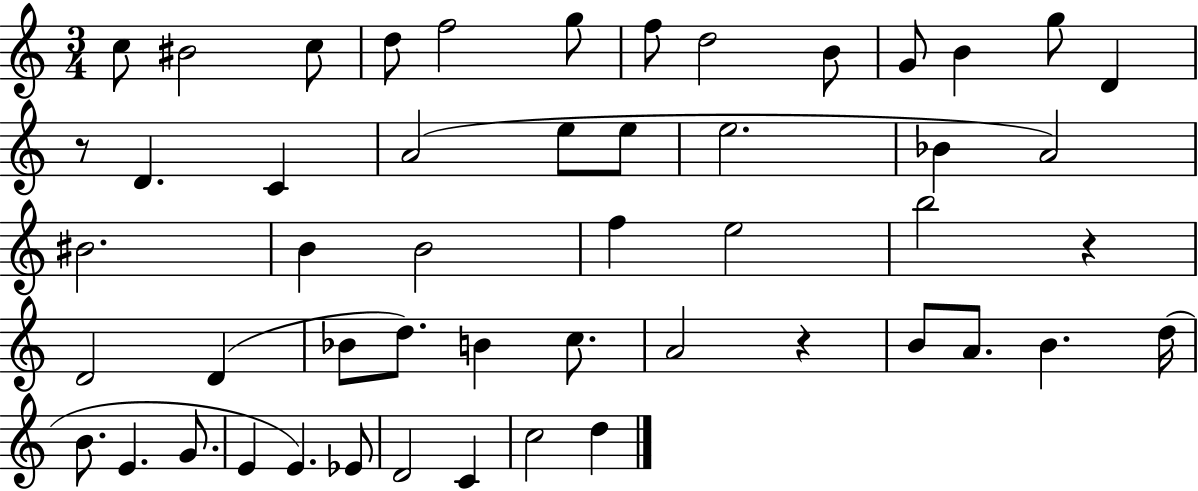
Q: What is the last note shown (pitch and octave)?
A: D5